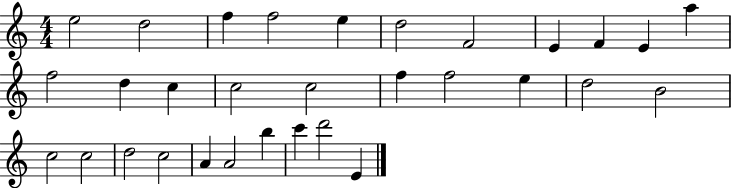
X:1
T:
M:4/4
L:1/8
K:C
e4 d4 | f2 f4 e2 | d4 F4 | E2 F2 E2 a2 |
f4 d2 c2 | c4 c4 | f2 f4 e2 | d4 B4 |
c4 c4 | d4 c4 | A2 A4 b2 | c'2 d'4 E2 |]